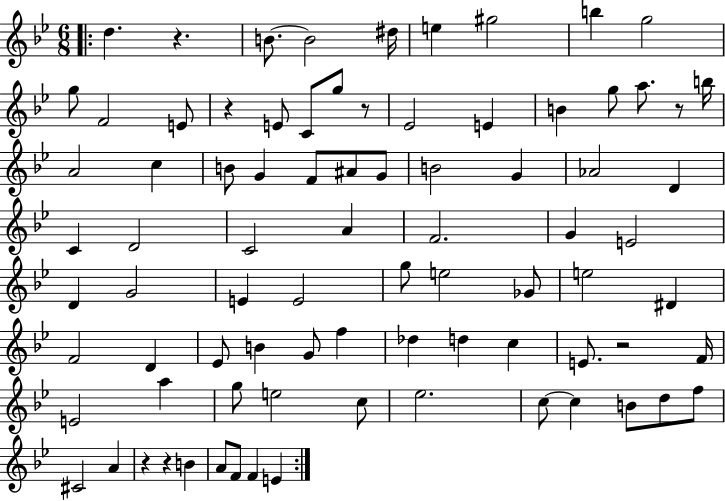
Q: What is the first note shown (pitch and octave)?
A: D5